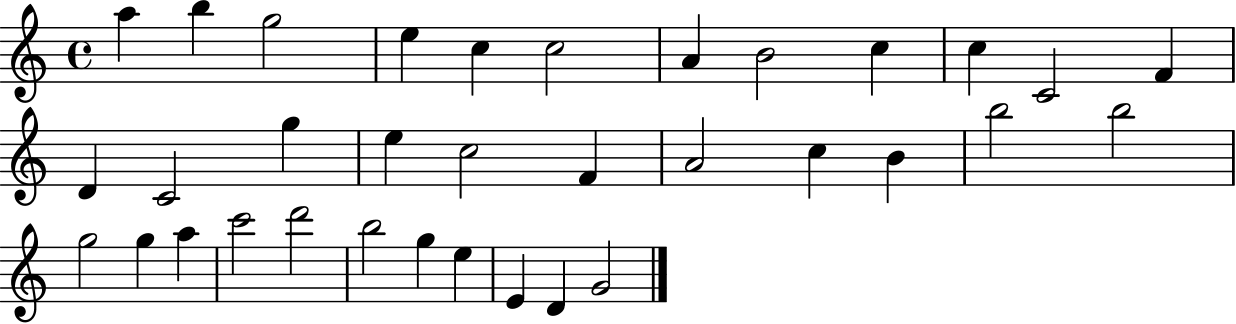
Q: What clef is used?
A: treble